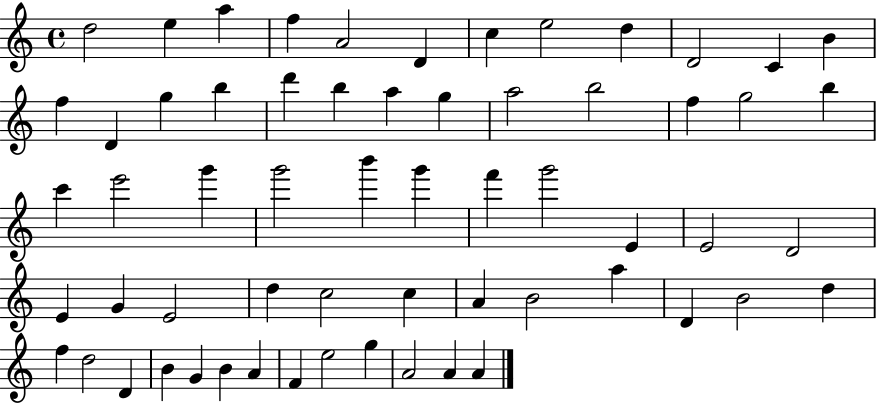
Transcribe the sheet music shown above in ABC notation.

X:1
T:
M:C
L:1/8
K:C
d4 e2 a2 | f2 A4 D2 | c2 e4 d2 | D4 C2 B2 |
f2 D2 g2 b2 | d'2 b2 a2 g2 | a4 b4 | f2 g4 b2 |
c'2 e'4 g'2 | g'4 b'2 g'2 | f'2 g'4 E2 | E4 D4 |
E2 G2 E4 | d2 c4 c2 | A2 B4 a2 | D2 B4 d2 |
f2 d4 D2 | B2 G2 B2 A2 | F2 e4 g2 | A4 A2 A2 |]